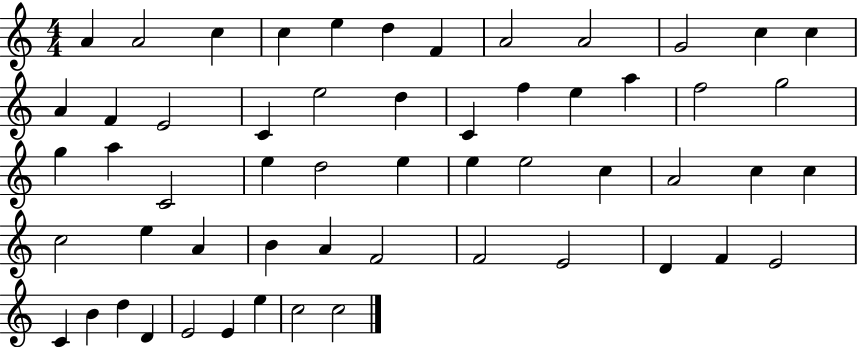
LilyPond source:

{
  \clef treble
  \numericTimeSignature
  \time 4/4
  \key c \major
  a'4 a'2 c''4 | c''4 e''4 d''4 f'4 | a'2 a'2 | g'2 c''4 c''4 | \break a'4 f'4 e'2 | c'4 e''2 d''4 | c'4 f''4 e''4 a''4 | f''2 g''2 | \break g''4 a''4 c'2 | e''4 d''2 e''4 | e''4 e''2 c''4 | a'2 c''4 c''4 | \break c''2 e''4 a'4 | b'4 a'4 f'2 | f'2 e'2 | d'4 f'4 e'2 | \break c'4 b'4 d''4 d'4 | e'2 e'4 e''4 | c''2 c''2 | \bar "|."
}